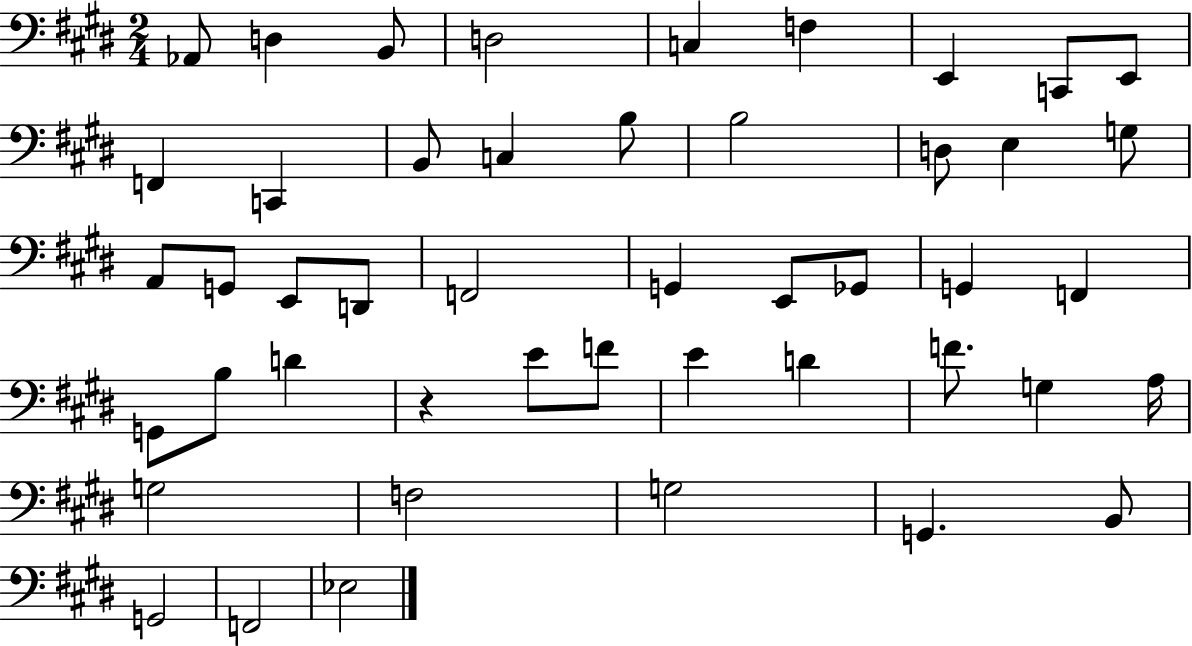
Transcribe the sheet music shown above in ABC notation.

X:1
T:
M:2/4
L:1/8
K:E clef=bass
_A,, =D,2 B,, | =D,4 | =C,2 =F,2 | E,,2 =C,, E,, |
=F,,2 =C,,2 | B,, =C,2 B, | B,4 | =D, E,2 =G, |
A,, =G,, E,, =D,, | =F,,4 | =G,,2 E,, _G,, | =G,,2 =F,,2 |
=G,, B, =D2 | z2 E =F | E2 =D2 | =F3/2 =G,2 A,/2 |
=G,4 | =F,4 | =G,4 | =G,,3 B,, |
=G,,4 | =F,,4 | _E,4 |]